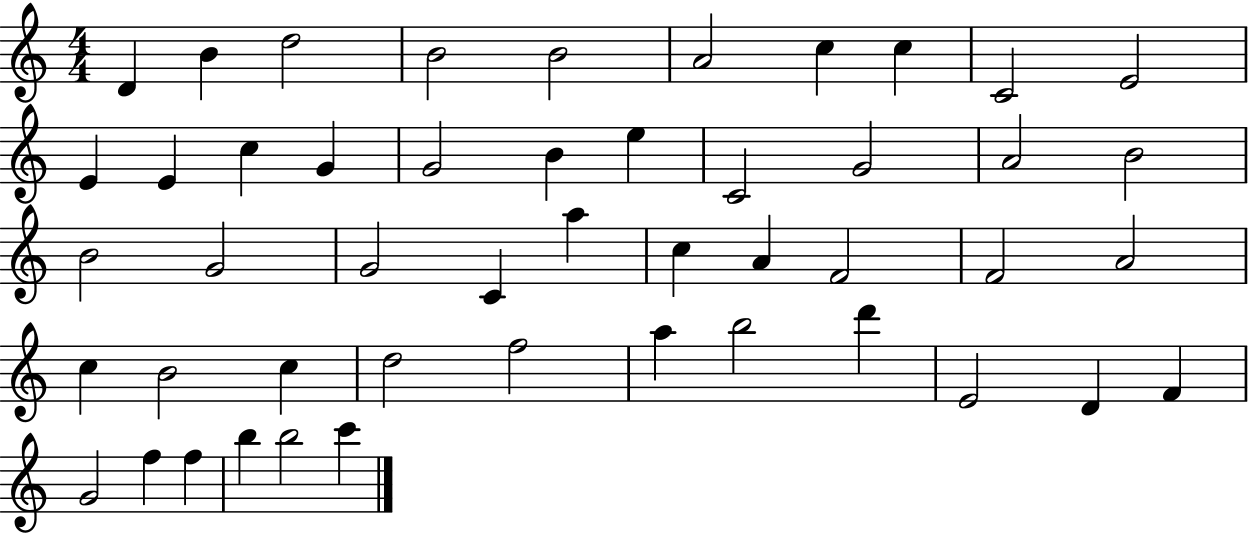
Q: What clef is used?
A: treble